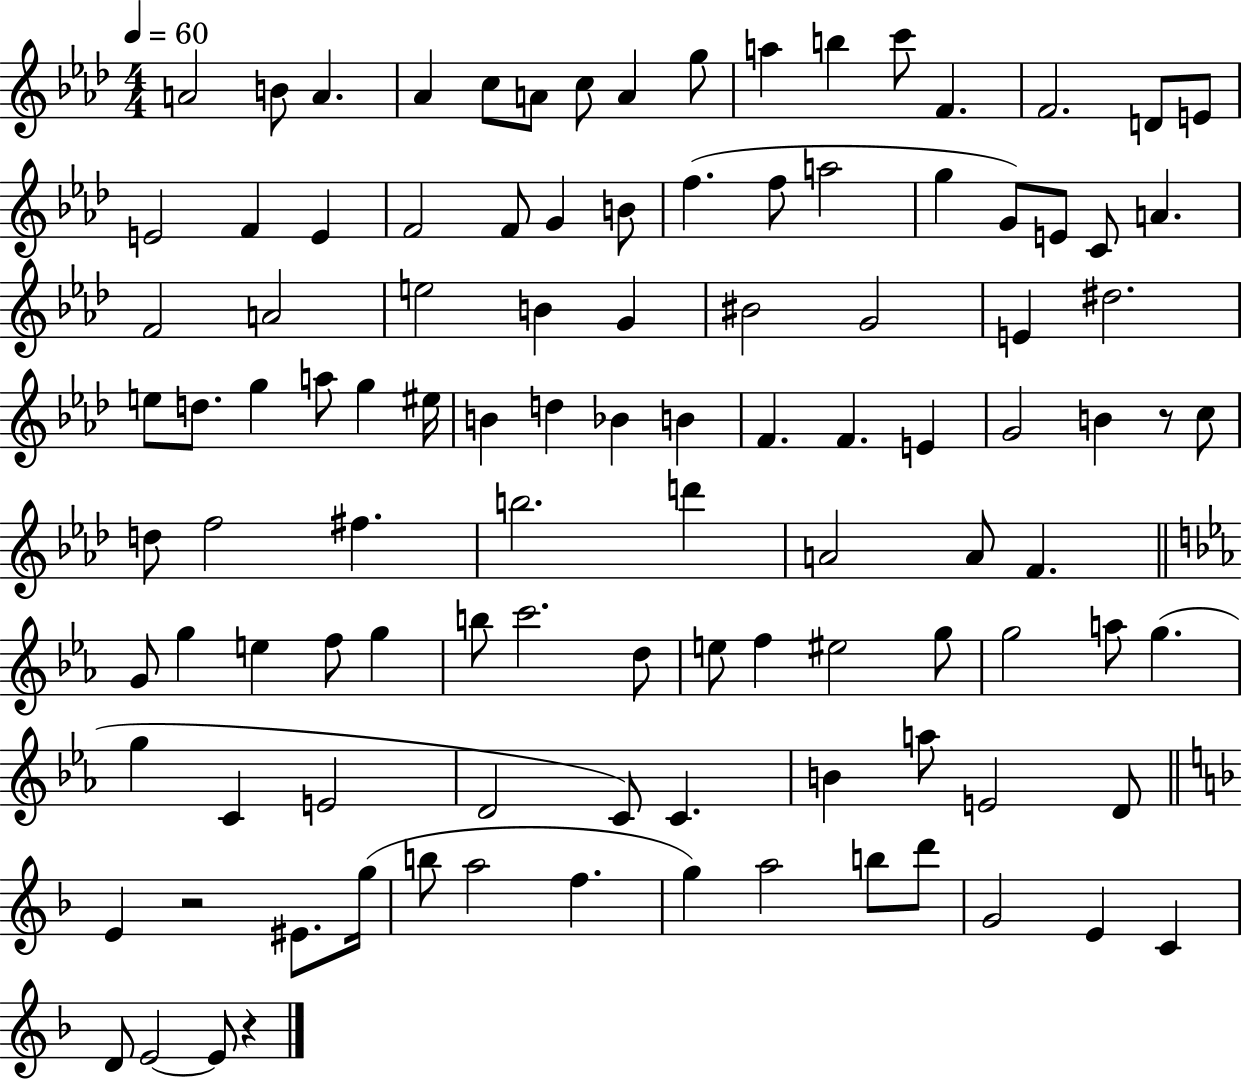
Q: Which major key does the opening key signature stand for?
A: Ab major